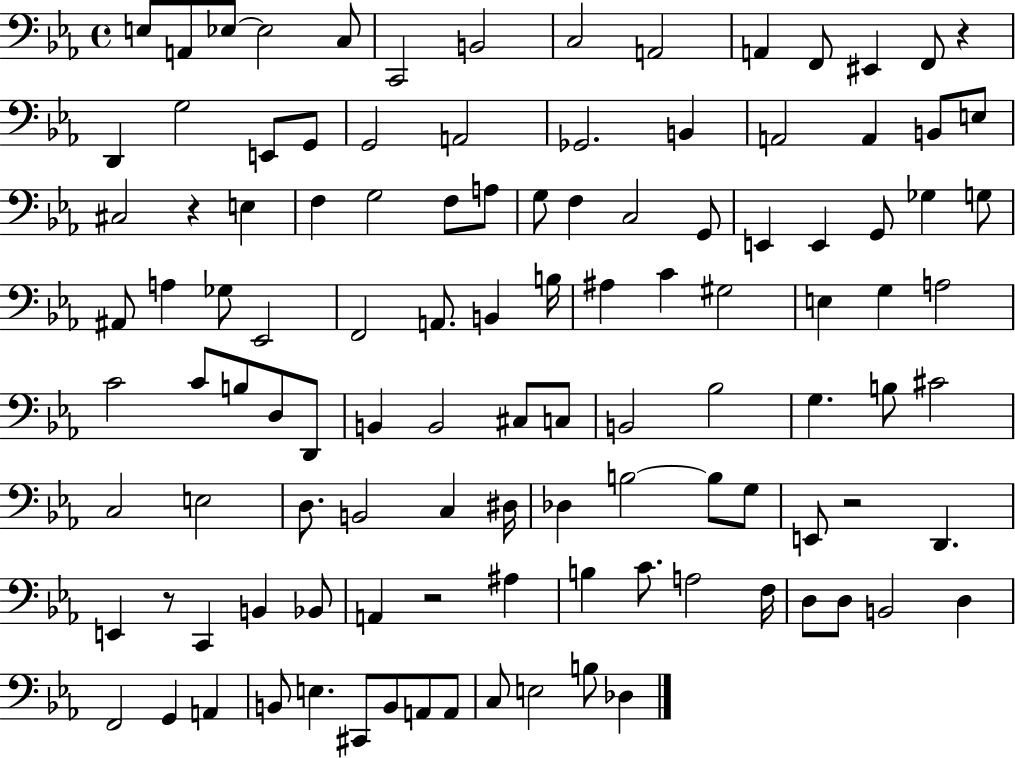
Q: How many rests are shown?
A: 5